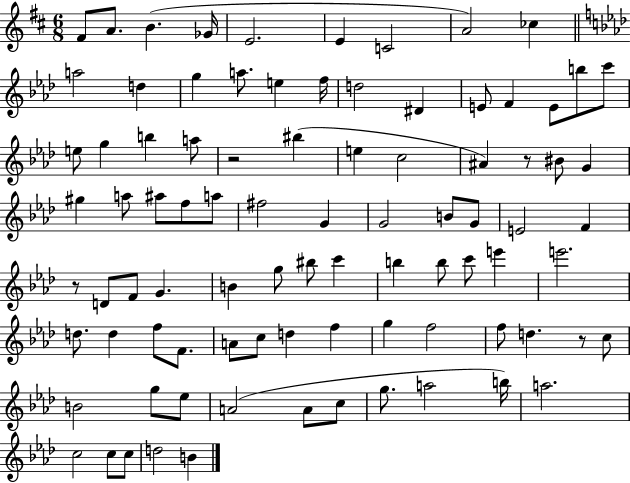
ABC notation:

X:1
T:
M:6/8
L:1/8
K:D
F A3/2 (B3 _G/2 | E6 | E2 =C4 | A4) _c2 ||
K:Ab
=a4 =d2 | g2 =a3/2 =e2 f/2 | =d4 ^D2 | =E F2 =E =b c' |
=e g2 =b2 =a | z4 (^b2 | =e2 c4 | ^A2) z ^B G2 |
^g2 =a ^a f =a | ^f4 G2 | G4 =B G | =E4 F2 |
z =D F G3 | =B2 g ^b c'2 | =b2 =b c' =e'2 | =e'6 |
=d3/2 =d2 f F3/2 | =A c =d2 f2 | g2 f4 | f =d3 z c |
=B4 g e | (=A4 =A c | g3/2 =a4 =b/2) | =a6 |
c4 c c | =d4 =B2 |]